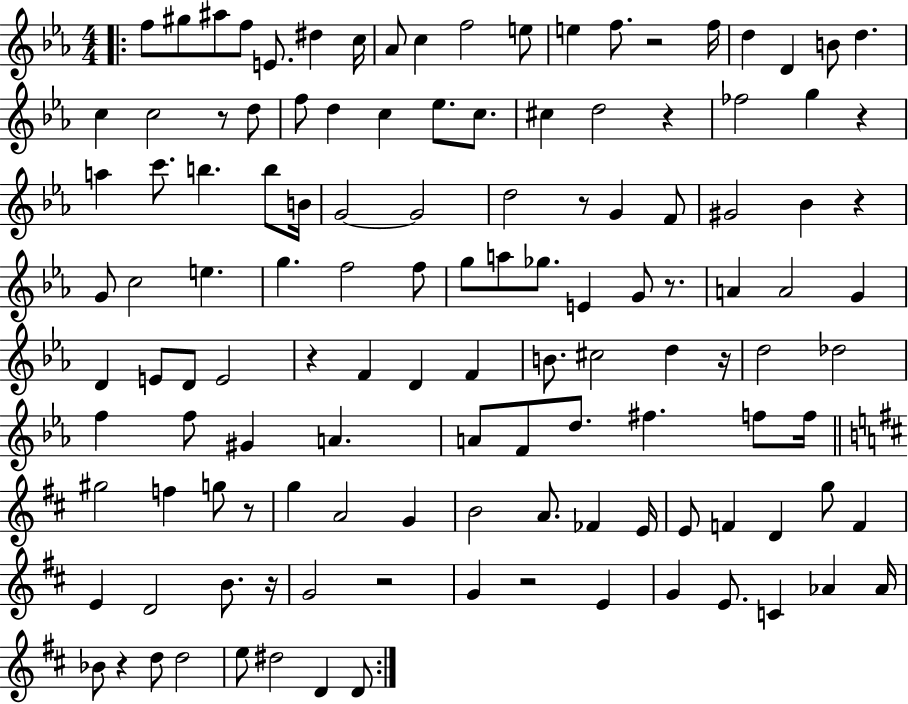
{
  \clef treble
  \numericTimeSignature
  \time 4/4
  \key ees \major
  \repeat volta 2 { \bar ".|:" f''8 gis''8 ais''8 f''8 e'8. dis''4 c''16 | aes'8 c''4 f''2 e''8 | e''4 f''8. r2 f''16 | d''4 d'4 b'8 d''4. | \break c''4 c''2 r8 d''8 | f''8 d''4 c''4 ees''8. c''8. | cis''4 d''2 r4 | fes''2 g''4 r4 | \break a''4 c'''8. b''4. b''8 b'16 | g'2~ g'2 | d''2 r8 g'4 f'8 | gis'2 bes'4 r4 | \break g'8 c''2 e''4. | g''4. f''2 f''8 | g''8 a''8 ges''8. e'4 g'8 r8. | a'4 a'2 g'4 | \break d'4 e'8 d'8 e'2 | r4 f'4 d'4 f'4 | b'8. cis''2 d''4 r16 | d''2 des''2 | \break f''4 f''8 gis'4 a'4. | a'8 f'8 d''8. fis''4. f''8 f''16 | \bar "||" \break \key b \minor gis''2 f''4 g''8 r8 | g''4 a'2 g'4 | b'2 a'8. fes'4 e'16 | e'8 f'4 d'4 g''8 f'4 | \break e'4 d'2 b'8. r16 | g'2 r2 | g'4 r2 e'4 | g'4 e'8. c'4 aes'4 aes'16 | \break bes'8 r4 d''8 d''2 | e''8 dis''2 d'4 d'8 | }
}